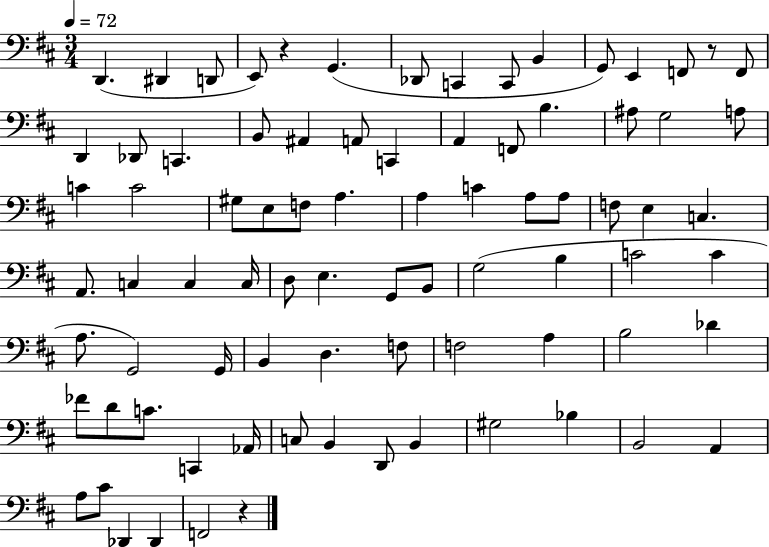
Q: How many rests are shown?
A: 3